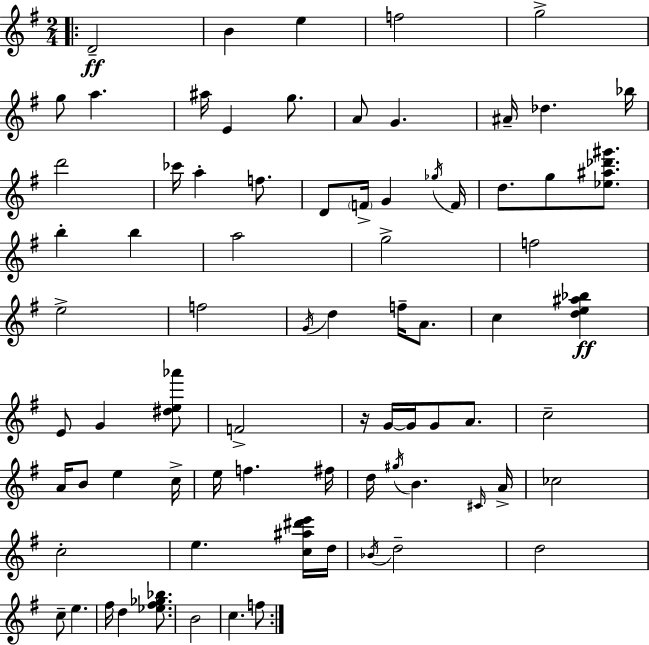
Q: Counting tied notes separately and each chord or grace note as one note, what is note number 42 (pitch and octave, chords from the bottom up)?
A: G4